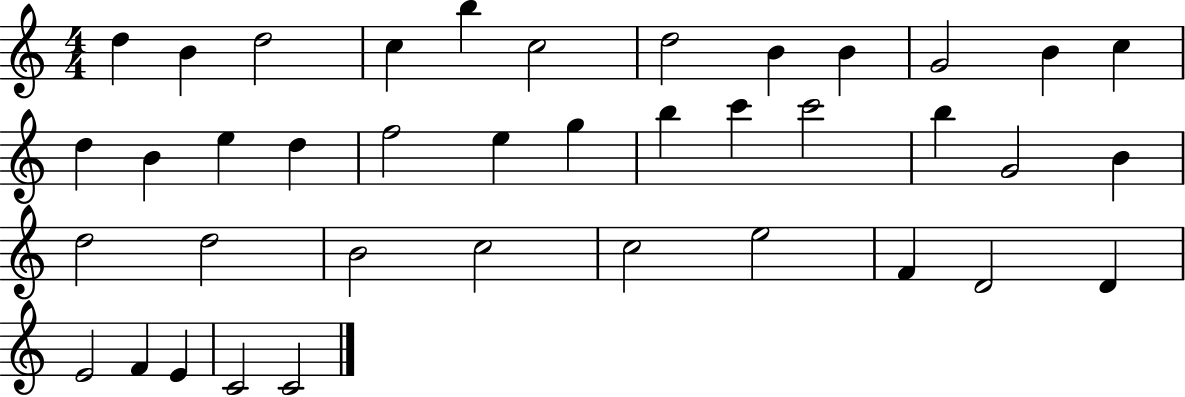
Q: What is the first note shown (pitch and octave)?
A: D5